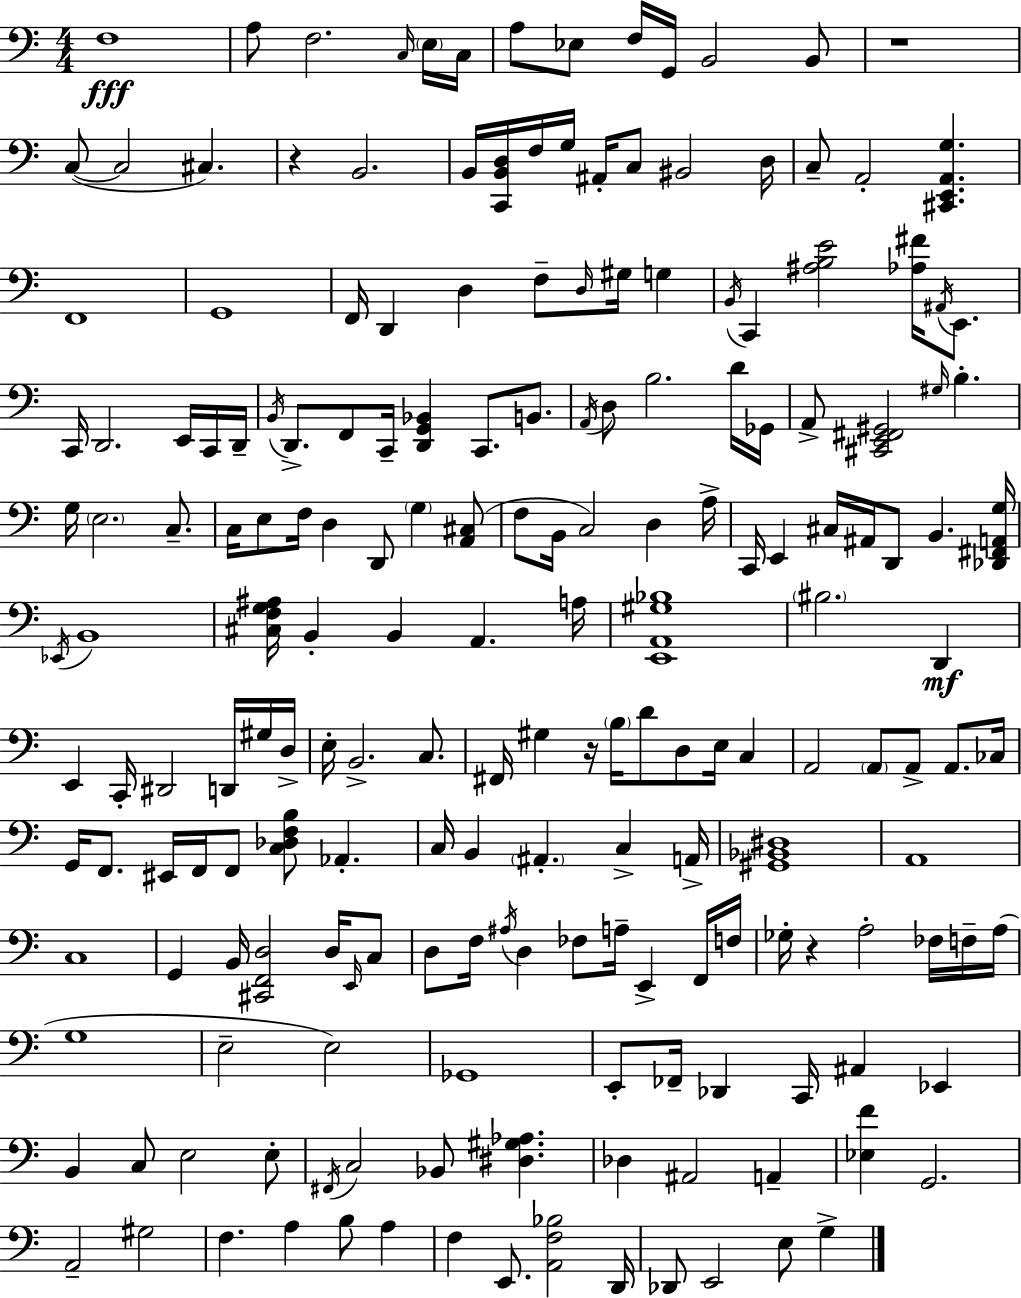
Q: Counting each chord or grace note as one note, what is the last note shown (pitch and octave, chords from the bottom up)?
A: G3